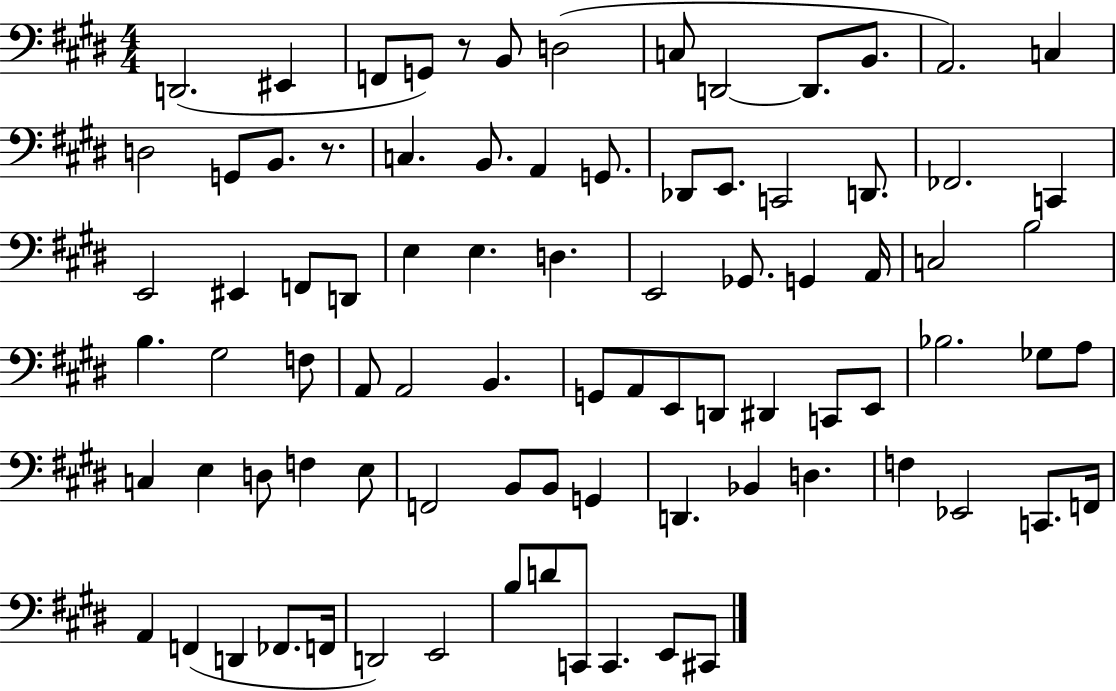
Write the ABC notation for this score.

X:1
T:
M:4/4
L:1/8
K:E clef=bass
(=D,,6 ^E,,2 | =F,, =G,,) z B,, (=D,4 | =C, =D,,4- =D,,3/2 B,,3/2 | A,,6) =C,2 |
=D,4 =G,, B,,3/2 z3/2 | =C,3 B,,3/2 A,,2 =G,,3/2 | _D,, E,,3/2 =C,,4 =D,,3/2 | _F,,6 =C,,2 |
E,,4 ^E,,2 =F,, =D,, | E,2 E,3 =D,3 | E,,4 _G,,3/2 =G,,2 A,,/2 | =C,4 B,4 |
B,3 G,4 =F, | A,, A,,4 B,,3 | =G,, A,, E,, =D,, ^D,,2 =C,, E,, | _B,6 _G, A, |
=C,2 E,2 =D, =F,2 E, | =F,,4 B,, B,, =G,,2 | =D,,3 _B,,2 =D,3 | =F,2 _E,,4 =C,,3/2 =F,,/2 |
A,,2 (=F,,2 =D,,2 _F,,3/2 =F,,/2 | =D,,4) E,,4 | B, =D =C,, =C,,3 E,, ^C,, |]